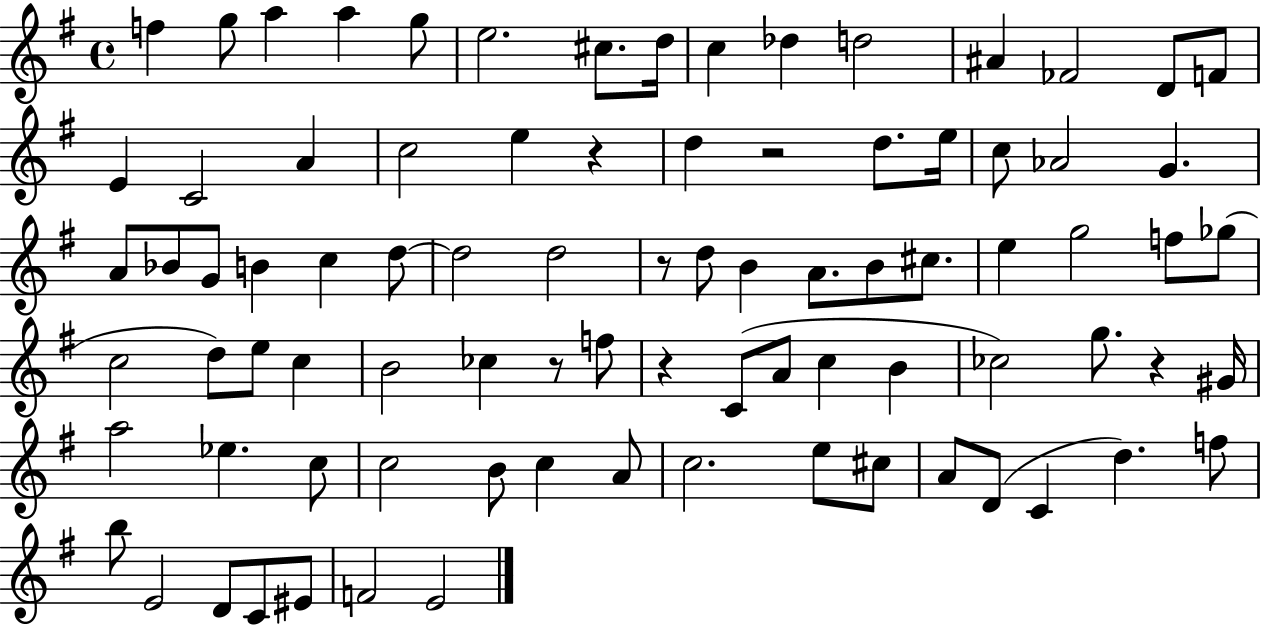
{
  \clef treble
  \time 4/4
  \defaultTimeSignature
  \key g \major
  f''4 g''8 a''4 a''4 g''8 | e''2. cis''8. d''16 | c''4 des''4 d''2 | ais'4 fes'2 d'8 f'8 | \break e'4 c'2 a'4 | c''2 e''4 r4 | d''4 r2 d''8. e''16 | c''8 aes'2 g'4. | \break a'8 bes'8 g'8 b'4 c''4 d''8~ | d''2 d''2 | r8 d''8 b'4 a'8. b'8 cis''8. | e''4 g''2 f''8 ges''8( | \break c''2 d''8) e''8 c''4 | b'2 ces''4 r8 f''8 | r4 c'8( a'8 c''4 b'4 | ces''2) g''8. r4 gis'16 | \break a''2 ees''4. c''8 | c''2 b'8 c''4 a'8 | c''2. e''8 cis''8 | a'8 d'8( c'4 d''4.) f''8 | \break b''8 e'2 d'8 c'8 eis'8 | f'2 e'2 | \bar "|."
}